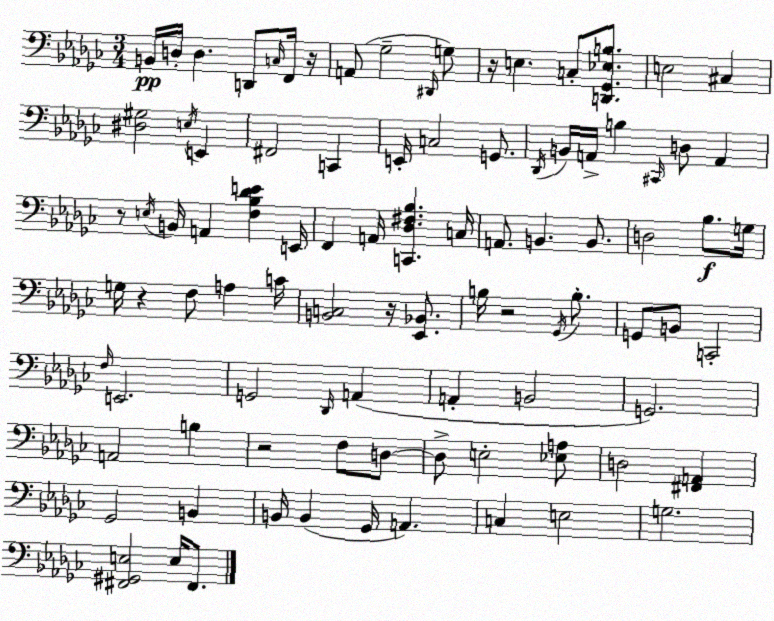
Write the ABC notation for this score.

X:1
T:
M:3/4
L:1/8
K:Ebm clef=bass
!pp!=B,,/2 .=D,/2 =D,3 =D,, {=C,/2} F,,/2 z/2 | (=A,, !tenuto!G,4 {^D,,/2} =G,) | z/2 =E,3 .=C, [=D,,G,,_E,=B,]3/2 | =E,4 ^C,2 |
[^D,^G,]4 {/=E,/2} =E,,2 | ^F,,4 =C,,2 | .=E,,/2 =C,4 =G,,3/2 | {/D,,/2} =B,,/2 !accent!=A,,/2 =B,2 {^C,,/2} =D, =A,,2 |
z {/=E,/2} =B,,/2 =A,,2 [F,_B,D=E]2 =E,,/2 | F,,2 =A,,/2 [=C,,D,^F,B,]3 =C,/2 | =A,,3/2 =B,,3 =B,,3/2 | =D,4 !f!B,3/2 =G,/2 |
=G,/2 z2 F, =A,2 =C/2 | [=B,,=C,]4 z/2 [E,,_B,,]3/2 | =B,/2 z4 {/G,,/2} .=B,3/2 | =G,, =B,, .=C,,4 |
{F,/2} =E,,6 | =G,,4 {D,,/2} (=A,,2 | .=A,,2 =B,,4 | =G,,6) |
=A,,4 =B,2 | z4 F, =D,- | !accent!=D, .=E,4 [_E,=A,] | =D,4 [^F,,=A,,]2 |
G,,4 =B,,2 | =B,,/2 (=B,,2 G,,/2 =A,,3) | =C,2 =E,4 | =G,6 |
[^F,,^G,,=E,]4 =E,/2 ^F,,3/2 |]